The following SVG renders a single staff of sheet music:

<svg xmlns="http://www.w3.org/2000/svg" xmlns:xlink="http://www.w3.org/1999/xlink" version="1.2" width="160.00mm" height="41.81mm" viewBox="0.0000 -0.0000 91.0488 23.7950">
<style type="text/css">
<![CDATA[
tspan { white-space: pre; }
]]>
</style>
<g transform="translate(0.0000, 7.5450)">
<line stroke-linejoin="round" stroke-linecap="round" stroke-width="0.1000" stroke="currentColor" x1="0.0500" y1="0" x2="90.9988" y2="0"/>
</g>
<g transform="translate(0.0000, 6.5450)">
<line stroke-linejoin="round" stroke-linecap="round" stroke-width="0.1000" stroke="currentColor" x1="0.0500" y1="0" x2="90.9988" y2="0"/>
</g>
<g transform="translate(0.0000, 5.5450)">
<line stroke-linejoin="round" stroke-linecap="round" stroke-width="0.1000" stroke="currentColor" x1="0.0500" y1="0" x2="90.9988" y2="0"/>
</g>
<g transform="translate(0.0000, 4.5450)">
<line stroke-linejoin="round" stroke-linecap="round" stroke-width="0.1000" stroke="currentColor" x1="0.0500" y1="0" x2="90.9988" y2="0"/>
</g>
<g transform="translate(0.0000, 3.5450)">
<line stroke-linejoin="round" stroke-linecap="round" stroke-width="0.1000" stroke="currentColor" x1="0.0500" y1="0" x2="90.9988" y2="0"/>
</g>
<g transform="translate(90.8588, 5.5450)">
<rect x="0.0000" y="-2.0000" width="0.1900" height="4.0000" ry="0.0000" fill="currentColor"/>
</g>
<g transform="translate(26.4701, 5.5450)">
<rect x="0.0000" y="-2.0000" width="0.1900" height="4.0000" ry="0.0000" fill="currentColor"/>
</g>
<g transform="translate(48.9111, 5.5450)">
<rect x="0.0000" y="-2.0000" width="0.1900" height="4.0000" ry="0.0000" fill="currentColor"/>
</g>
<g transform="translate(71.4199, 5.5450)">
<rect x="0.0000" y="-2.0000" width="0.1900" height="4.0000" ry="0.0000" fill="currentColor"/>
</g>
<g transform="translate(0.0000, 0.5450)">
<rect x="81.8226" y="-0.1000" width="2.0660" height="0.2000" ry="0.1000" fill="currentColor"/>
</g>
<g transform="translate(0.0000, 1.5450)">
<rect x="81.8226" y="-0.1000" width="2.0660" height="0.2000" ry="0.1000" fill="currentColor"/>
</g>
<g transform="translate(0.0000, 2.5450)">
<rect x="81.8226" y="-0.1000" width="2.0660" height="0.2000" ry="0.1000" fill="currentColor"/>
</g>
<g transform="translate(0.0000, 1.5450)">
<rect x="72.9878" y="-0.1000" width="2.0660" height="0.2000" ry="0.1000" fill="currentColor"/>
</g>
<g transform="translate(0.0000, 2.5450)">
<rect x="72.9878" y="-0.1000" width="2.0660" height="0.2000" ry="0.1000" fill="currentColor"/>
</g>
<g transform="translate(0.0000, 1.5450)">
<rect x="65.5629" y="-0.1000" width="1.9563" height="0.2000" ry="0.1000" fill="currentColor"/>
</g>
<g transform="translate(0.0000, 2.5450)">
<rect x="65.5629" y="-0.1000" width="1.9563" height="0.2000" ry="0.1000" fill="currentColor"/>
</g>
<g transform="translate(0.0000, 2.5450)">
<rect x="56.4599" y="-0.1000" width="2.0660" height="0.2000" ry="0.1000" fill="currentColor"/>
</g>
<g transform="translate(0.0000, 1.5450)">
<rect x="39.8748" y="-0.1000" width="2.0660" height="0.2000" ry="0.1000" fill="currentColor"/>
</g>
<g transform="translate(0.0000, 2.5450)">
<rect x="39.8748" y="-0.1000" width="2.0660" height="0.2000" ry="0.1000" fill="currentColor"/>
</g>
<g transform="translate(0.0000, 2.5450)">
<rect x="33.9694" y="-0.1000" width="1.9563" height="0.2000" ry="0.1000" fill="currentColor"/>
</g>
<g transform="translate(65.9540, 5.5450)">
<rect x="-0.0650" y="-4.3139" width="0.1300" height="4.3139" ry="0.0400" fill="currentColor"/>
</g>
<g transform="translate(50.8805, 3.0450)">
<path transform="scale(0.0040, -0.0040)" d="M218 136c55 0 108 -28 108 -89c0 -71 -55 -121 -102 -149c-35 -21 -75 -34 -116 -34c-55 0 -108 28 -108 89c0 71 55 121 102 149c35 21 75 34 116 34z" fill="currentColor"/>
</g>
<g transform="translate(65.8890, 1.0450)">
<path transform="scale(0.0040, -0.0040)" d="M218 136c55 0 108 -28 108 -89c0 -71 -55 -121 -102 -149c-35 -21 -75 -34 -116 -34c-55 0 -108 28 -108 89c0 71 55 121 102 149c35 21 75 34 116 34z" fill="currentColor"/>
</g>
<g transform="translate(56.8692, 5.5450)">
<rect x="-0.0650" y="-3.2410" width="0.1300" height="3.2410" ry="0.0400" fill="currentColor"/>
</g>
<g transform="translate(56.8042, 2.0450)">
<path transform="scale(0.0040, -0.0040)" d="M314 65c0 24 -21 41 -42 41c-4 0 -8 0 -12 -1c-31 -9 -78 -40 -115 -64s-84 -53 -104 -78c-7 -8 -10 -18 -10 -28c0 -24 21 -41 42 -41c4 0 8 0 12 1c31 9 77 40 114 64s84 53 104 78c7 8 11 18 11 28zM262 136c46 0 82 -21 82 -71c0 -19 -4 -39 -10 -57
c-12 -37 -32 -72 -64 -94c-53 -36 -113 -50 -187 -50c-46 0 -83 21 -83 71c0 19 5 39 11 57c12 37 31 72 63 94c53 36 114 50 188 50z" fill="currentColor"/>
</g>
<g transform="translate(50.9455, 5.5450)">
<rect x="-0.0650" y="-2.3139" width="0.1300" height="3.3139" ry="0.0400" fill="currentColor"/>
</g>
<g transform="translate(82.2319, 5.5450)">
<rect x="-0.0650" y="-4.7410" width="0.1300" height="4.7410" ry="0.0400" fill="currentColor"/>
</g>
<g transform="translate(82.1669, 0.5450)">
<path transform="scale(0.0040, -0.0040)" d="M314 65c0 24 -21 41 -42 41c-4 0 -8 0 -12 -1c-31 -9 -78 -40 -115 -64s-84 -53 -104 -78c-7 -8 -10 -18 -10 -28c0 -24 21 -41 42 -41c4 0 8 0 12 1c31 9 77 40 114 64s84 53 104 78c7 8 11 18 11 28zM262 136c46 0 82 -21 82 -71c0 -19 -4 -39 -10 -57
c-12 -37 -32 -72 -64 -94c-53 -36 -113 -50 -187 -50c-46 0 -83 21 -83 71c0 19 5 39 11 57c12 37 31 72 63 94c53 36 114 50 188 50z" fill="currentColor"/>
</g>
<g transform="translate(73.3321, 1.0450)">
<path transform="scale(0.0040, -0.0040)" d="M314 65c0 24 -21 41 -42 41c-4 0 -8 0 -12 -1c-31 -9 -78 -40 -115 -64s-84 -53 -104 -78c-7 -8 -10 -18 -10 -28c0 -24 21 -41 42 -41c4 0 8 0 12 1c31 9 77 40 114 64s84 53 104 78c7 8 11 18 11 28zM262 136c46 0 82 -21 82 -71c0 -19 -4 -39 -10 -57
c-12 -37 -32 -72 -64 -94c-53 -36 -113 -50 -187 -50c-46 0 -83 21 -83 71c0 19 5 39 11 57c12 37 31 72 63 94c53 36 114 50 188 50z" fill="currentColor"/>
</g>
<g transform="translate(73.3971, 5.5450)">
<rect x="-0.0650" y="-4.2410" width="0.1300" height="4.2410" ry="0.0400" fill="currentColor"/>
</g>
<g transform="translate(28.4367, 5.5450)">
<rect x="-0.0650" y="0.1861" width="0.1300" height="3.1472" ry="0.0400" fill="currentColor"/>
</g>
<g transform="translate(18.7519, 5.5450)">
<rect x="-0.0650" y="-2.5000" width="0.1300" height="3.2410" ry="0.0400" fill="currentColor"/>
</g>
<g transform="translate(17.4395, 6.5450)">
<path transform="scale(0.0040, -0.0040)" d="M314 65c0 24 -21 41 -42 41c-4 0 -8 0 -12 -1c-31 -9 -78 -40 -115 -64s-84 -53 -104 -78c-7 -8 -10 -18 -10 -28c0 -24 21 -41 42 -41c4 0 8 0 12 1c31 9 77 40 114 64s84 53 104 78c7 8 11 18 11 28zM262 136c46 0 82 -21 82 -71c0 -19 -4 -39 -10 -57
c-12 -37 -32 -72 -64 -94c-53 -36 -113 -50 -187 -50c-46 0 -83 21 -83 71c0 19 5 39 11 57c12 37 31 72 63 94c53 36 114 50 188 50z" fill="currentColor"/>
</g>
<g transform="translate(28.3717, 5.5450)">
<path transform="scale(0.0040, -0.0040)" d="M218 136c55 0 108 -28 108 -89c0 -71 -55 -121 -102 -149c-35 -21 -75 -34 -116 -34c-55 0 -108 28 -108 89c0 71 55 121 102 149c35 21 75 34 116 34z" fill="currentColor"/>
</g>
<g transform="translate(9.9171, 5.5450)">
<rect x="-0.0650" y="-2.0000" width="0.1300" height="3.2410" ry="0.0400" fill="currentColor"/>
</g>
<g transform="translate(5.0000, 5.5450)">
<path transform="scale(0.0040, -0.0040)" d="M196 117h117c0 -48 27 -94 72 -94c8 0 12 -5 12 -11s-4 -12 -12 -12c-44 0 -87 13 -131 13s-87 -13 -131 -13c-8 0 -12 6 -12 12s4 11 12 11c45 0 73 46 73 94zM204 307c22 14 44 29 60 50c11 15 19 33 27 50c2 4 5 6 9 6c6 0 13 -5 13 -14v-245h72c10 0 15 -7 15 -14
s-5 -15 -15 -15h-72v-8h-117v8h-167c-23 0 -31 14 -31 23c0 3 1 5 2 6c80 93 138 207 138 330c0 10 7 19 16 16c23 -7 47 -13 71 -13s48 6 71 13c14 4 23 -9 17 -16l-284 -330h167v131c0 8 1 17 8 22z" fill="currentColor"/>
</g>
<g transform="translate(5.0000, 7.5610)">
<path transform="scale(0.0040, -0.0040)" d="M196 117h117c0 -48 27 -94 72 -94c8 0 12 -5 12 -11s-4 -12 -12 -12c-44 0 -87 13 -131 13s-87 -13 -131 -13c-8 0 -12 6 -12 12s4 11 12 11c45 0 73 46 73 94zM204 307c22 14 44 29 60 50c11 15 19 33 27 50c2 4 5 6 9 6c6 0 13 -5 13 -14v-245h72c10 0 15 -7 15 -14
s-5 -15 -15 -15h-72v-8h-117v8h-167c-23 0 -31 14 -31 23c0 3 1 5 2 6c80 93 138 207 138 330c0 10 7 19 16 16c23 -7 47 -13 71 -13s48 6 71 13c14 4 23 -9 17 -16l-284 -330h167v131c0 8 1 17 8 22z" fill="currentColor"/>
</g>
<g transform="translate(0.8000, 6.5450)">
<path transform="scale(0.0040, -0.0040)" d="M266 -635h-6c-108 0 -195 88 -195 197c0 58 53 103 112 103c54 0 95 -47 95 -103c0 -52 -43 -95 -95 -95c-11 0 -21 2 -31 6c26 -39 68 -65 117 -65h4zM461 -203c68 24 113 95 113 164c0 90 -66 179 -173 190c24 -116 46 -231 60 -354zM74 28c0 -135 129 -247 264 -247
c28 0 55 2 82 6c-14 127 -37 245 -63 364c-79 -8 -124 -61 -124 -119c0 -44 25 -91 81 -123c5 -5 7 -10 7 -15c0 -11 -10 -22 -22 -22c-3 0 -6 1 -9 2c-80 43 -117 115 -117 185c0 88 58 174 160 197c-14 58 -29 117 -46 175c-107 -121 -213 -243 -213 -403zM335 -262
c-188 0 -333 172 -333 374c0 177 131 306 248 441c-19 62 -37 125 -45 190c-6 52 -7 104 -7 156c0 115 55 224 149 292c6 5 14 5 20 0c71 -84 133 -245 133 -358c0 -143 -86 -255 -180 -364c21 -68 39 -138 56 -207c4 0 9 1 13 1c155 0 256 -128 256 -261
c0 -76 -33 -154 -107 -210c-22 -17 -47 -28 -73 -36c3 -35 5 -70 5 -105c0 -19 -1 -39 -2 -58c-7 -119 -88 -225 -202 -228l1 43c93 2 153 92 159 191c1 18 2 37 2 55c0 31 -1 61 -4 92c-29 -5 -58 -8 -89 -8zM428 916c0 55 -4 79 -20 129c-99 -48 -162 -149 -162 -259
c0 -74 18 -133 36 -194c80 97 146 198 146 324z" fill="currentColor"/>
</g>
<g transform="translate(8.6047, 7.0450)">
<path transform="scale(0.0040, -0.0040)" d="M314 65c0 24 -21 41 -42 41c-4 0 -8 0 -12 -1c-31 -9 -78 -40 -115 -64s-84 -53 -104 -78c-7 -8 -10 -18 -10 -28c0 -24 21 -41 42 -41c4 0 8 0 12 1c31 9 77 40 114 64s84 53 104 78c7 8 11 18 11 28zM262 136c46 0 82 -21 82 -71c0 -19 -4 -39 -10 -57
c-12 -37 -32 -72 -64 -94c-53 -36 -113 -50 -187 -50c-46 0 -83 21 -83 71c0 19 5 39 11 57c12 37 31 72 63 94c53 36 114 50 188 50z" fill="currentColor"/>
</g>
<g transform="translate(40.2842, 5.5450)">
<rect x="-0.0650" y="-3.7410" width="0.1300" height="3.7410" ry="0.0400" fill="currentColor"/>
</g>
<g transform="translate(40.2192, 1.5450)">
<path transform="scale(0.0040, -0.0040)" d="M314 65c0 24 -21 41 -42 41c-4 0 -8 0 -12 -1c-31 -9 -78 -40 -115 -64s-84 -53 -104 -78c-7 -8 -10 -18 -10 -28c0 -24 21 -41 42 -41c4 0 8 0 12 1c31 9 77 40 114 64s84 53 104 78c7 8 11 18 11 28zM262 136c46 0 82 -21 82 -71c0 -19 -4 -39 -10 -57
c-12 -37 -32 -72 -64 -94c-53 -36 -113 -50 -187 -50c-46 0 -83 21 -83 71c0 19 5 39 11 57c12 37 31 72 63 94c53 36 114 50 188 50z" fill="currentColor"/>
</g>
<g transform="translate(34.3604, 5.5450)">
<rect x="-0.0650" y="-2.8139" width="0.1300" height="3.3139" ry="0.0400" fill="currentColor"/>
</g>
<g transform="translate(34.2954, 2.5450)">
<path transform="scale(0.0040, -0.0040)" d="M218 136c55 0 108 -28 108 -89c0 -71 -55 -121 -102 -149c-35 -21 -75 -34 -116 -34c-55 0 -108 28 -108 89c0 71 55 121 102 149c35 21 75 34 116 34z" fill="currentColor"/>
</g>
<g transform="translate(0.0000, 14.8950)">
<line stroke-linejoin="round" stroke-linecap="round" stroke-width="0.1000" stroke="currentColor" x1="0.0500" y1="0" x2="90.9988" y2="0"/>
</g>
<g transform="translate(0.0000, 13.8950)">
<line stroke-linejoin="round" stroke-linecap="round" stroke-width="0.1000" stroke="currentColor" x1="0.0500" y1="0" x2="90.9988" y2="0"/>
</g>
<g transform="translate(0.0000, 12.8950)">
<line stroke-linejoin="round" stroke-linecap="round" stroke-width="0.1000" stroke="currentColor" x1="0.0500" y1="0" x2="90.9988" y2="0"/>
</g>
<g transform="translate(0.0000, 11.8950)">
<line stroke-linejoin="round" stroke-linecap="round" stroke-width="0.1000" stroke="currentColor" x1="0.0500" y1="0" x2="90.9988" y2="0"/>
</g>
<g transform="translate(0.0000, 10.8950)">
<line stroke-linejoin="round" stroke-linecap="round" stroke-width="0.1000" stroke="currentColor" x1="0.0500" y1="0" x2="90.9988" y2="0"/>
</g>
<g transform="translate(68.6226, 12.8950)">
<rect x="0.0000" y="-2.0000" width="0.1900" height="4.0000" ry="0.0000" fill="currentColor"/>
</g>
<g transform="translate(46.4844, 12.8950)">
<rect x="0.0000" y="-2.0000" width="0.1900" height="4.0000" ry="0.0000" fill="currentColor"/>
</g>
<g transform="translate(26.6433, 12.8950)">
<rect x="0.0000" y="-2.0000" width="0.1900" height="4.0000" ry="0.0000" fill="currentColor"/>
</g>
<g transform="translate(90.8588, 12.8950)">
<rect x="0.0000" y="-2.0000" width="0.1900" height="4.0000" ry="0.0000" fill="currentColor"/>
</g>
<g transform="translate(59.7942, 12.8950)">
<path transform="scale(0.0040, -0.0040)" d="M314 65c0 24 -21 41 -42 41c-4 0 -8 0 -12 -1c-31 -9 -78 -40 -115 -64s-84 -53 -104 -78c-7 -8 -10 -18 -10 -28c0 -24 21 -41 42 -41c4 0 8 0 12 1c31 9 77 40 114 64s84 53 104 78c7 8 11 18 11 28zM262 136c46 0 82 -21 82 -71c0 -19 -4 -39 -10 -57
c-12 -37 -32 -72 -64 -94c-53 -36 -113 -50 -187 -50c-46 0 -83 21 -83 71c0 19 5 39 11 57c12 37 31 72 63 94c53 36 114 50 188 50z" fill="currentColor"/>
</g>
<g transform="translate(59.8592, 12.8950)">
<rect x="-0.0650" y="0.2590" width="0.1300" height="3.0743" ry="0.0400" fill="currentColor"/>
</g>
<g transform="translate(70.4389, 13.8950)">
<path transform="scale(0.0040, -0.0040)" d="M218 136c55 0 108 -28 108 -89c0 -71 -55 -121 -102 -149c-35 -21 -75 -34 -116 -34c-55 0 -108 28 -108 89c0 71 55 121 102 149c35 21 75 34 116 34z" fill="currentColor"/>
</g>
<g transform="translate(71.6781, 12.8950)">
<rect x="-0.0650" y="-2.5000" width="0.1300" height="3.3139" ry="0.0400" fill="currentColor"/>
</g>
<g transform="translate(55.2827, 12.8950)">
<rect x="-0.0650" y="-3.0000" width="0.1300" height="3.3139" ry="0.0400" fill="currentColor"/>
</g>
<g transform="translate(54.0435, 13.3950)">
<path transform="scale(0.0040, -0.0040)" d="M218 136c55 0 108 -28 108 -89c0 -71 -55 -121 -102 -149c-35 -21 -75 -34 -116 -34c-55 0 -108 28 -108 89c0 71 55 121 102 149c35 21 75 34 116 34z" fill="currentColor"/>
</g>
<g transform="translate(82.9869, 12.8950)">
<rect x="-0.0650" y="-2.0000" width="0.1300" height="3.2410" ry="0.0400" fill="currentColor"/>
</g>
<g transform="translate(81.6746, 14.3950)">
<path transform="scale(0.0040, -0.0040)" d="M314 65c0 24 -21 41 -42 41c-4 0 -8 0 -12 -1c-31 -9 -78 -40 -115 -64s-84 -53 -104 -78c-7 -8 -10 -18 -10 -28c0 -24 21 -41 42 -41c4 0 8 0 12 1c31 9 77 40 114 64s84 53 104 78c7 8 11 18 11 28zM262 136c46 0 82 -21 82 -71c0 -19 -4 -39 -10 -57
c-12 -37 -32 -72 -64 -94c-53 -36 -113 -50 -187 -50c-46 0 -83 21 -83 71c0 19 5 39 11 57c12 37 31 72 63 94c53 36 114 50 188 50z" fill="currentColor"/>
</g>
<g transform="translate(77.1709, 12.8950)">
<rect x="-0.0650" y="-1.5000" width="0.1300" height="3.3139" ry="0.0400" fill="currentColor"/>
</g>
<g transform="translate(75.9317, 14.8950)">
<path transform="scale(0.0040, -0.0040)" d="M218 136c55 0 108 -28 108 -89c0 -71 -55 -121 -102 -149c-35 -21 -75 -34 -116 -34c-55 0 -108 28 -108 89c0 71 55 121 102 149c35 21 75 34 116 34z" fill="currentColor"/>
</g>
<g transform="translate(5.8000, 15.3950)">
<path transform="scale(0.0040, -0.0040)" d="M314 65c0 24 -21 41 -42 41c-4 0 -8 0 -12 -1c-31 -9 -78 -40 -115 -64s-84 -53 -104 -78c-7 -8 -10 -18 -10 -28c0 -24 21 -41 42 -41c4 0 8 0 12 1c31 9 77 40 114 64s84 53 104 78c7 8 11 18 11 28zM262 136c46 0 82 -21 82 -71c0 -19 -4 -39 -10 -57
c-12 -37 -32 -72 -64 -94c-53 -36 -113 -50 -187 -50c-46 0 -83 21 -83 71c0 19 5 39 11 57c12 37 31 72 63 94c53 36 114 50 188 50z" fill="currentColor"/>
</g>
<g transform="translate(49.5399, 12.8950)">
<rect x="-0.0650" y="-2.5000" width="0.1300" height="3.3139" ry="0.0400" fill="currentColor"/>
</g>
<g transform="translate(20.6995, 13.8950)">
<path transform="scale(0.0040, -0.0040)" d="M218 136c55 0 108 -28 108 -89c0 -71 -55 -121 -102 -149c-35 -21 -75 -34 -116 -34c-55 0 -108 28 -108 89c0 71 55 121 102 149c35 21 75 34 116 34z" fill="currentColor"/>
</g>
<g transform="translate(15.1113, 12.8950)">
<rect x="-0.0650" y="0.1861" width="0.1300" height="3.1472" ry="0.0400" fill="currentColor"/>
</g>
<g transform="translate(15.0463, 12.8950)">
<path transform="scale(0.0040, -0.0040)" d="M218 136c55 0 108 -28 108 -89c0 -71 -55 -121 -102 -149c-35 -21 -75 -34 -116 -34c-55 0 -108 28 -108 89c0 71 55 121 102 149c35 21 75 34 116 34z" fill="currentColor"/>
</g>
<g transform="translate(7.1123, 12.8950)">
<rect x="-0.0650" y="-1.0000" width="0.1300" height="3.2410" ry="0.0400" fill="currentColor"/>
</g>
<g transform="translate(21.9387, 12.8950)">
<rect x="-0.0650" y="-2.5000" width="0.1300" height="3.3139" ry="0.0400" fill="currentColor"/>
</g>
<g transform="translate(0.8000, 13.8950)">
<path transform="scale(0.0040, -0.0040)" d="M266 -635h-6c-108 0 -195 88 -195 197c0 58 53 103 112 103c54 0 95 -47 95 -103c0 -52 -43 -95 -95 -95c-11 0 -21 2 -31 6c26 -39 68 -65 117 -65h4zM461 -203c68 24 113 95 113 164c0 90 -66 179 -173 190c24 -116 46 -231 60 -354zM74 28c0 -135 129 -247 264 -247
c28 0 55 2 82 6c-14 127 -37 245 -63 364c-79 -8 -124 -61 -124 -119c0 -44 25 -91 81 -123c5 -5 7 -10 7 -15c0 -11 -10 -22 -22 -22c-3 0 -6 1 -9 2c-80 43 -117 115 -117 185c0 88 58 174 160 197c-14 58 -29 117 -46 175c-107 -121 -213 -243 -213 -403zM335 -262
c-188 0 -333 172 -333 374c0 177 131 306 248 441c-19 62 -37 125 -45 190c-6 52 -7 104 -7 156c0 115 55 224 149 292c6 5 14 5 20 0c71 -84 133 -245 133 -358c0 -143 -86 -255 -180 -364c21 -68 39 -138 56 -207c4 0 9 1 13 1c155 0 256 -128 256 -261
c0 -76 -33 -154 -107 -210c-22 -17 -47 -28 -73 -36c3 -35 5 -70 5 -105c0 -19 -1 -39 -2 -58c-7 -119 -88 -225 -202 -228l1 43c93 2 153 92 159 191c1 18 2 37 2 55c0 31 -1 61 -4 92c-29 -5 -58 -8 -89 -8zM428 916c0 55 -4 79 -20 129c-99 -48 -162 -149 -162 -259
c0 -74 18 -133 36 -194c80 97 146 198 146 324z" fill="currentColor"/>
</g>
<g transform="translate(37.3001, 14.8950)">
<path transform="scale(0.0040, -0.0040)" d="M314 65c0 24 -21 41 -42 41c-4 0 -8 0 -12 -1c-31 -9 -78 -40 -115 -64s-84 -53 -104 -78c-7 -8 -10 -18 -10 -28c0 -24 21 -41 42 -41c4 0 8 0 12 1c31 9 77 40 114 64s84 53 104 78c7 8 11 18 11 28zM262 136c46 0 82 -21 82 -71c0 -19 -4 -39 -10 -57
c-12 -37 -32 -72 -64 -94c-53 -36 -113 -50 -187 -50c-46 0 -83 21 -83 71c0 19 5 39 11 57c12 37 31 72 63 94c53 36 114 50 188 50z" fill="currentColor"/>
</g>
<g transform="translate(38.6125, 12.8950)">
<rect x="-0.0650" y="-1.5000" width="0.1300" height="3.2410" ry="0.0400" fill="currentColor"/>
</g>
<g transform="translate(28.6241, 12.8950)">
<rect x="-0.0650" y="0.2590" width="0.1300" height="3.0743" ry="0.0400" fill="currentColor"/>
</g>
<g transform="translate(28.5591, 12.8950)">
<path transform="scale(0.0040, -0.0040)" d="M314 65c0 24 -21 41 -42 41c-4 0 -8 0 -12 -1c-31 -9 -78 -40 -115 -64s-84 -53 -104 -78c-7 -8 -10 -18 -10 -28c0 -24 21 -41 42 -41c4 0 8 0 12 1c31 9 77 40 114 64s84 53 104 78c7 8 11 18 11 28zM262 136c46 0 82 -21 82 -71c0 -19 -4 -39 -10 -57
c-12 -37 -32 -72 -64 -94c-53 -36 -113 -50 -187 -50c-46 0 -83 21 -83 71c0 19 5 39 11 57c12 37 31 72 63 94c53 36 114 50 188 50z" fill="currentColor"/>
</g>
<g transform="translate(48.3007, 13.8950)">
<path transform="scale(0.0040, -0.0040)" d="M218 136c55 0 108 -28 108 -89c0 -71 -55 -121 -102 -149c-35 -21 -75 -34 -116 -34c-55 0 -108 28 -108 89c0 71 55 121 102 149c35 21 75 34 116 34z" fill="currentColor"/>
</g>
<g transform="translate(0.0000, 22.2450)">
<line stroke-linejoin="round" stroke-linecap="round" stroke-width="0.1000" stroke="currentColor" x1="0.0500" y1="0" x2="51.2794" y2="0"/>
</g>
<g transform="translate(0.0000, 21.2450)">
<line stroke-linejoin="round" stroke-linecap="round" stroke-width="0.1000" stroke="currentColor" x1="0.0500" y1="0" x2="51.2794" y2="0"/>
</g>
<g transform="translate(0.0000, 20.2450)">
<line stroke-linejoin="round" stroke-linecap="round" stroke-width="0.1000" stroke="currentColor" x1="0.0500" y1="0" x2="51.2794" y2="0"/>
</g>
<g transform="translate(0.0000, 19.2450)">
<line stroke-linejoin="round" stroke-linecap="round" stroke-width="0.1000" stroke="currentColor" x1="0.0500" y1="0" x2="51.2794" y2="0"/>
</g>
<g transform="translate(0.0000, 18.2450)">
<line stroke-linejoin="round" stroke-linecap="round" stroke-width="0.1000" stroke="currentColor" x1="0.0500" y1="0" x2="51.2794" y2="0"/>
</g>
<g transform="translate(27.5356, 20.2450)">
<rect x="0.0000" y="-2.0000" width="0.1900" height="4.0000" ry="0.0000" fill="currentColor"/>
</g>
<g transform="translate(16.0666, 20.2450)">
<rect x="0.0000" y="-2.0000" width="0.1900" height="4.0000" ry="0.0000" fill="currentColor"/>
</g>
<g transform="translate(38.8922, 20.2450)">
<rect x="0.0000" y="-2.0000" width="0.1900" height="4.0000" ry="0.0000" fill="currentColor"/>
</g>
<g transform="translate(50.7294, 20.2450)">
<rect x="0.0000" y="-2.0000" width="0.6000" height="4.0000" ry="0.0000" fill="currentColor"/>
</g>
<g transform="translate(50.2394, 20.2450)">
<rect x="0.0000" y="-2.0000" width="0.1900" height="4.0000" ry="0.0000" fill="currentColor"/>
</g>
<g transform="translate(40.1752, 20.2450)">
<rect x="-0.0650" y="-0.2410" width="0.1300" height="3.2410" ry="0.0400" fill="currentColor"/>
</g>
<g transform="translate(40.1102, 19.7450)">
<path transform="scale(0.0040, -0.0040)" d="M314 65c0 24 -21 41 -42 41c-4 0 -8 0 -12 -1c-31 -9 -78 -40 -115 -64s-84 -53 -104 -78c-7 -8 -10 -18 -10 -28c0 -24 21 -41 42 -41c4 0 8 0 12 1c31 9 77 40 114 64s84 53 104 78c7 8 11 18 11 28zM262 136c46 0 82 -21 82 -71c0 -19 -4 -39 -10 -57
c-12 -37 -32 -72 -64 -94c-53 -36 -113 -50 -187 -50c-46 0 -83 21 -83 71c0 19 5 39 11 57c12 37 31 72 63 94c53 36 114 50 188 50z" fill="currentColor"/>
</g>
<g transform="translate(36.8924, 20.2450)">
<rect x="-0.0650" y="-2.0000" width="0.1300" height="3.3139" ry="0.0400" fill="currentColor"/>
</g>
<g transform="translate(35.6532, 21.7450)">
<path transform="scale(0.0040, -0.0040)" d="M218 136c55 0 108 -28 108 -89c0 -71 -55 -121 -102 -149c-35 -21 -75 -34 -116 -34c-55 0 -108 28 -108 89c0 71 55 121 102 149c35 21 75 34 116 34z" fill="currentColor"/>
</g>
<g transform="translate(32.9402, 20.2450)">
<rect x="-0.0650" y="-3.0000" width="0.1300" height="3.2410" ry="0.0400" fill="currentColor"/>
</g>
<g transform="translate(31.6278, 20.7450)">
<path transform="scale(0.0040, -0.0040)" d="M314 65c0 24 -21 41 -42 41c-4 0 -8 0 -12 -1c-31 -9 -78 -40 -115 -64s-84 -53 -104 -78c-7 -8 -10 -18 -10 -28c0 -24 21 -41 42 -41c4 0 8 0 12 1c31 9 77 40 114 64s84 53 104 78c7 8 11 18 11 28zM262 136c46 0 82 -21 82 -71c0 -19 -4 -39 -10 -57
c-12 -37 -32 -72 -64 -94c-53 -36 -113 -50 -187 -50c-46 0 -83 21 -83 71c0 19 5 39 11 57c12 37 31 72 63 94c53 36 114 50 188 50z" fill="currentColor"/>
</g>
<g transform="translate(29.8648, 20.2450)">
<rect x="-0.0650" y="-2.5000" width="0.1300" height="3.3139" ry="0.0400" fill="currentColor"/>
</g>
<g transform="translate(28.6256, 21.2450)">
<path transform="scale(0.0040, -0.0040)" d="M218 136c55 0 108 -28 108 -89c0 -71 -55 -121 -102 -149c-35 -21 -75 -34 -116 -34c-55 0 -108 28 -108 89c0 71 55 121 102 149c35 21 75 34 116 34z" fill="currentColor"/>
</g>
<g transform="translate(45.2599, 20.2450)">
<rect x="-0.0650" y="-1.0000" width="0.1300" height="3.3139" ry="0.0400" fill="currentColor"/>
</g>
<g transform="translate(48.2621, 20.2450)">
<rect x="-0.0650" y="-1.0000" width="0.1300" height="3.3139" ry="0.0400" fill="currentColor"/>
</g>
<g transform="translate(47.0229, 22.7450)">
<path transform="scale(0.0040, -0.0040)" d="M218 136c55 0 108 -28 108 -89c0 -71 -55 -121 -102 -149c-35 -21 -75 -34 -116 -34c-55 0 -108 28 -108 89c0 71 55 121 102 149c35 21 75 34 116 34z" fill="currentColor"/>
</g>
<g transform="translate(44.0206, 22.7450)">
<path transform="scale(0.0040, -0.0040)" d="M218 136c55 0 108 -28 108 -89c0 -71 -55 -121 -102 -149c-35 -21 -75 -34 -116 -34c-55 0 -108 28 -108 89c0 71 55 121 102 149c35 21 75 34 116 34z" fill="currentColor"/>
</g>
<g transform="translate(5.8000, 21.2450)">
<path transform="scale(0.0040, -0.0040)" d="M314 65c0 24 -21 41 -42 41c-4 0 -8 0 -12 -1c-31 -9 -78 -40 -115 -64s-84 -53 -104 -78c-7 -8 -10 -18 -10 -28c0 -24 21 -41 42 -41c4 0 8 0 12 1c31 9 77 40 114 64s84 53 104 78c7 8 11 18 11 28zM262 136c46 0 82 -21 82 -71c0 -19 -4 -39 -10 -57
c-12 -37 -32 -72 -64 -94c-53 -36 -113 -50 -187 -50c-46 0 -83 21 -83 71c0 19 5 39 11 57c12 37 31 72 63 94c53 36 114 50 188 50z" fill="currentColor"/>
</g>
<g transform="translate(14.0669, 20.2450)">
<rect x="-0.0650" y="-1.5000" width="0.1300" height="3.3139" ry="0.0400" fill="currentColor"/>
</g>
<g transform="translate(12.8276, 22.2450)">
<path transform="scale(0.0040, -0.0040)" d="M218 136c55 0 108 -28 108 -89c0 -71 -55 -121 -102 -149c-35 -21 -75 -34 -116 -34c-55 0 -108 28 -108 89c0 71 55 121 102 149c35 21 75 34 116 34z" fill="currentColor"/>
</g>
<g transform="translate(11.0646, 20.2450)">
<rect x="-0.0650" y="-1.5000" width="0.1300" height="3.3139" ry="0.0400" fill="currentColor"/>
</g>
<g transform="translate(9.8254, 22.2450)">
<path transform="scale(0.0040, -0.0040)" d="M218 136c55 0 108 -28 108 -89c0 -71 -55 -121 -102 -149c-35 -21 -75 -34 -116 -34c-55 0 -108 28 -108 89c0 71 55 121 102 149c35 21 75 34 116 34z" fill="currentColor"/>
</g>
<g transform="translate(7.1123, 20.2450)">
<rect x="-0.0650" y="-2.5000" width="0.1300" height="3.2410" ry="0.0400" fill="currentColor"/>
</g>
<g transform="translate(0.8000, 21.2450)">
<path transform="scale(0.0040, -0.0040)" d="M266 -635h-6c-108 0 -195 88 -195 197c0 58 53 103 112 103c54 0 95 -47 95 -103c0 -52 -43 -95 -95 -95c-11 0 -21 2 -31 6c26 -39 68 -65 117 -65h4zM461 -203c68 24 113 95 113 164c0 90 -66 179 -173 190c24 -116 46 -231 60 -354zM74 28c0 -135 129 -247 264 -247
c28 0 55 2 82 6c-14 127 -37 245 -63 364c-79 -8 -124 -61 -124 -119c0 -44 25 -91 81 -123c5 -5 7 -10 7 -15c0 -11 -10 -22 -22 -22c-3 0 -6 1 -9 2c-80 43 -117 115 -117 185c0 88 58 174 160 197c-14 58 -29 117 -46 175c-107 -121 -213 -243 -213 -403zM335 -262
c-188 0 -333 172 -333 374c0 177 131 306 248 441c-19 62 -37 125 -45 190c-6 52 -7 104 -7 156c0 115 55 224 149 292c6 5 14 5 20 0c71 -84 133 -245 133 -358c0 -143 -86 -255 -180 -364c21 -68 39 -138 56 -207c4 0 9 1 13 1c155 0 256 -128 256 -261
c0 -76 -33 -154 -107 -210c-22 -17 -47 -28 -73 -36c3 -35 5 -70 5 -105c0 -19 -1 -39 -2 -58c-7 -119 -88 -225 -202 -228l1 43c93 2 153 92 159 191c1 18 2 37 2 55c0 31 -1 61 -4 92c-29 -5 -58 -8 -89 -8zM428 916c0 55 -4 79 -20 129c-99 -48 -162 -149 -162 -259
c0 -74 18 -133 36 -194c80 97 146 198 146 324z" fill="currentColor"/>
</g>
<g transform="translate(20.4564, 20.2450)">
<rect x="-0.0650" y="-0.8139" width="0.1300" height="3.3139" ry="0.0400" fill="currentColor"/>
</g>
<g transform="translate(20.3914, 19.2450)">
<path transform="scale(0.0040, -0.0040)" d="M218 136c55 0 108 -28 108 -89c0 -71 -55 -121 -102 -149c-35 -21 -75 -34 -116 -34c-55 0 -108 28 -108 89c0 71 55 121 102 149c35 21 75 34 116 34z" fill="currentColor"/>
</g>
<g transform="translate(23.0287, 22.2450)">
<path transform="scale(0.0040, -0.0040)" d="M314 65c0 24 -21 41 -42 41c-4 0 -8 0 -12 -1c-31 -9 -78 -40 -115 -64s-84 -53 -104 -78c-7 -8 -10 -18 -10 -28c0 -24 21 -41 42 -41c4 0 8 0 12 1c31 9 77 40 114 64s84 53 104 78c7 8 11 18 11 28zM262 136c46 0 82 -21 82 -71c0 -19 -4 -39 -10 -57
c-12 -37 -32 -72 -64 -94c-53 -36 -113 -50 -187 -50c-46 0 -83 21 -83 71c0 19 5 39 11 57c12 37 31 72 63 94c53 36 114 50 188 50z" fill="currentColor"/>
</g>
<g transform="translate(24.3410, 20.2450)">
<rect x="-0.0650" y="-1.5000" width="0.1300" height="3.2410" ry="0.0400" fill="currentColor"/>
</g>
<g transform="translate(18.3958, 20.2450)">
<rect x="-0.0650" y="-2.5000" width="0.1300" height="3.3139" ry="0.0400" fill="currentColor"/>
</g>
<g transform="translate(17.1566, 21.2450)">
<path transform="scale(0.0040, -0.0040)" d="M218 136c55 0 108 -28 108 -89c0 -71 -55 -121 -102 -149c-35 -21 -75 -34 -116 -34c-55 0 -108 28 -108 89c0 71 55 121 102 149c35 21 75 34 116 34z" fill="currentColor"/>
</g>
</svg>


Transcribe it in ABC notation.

X:1
T:
M:4/4
L:1/8
K:C
F4 G4 | B2 a2 c'4 | g2 b4 d'2 | d'4 e'4 |
D4 B2 G2 | B4 E4 | G2 A2 B4 | G2 E2 F4 |
G4 E2 E2 | G2 d2 E4 | G2 A4 F2 | c4 D2 D2 |]